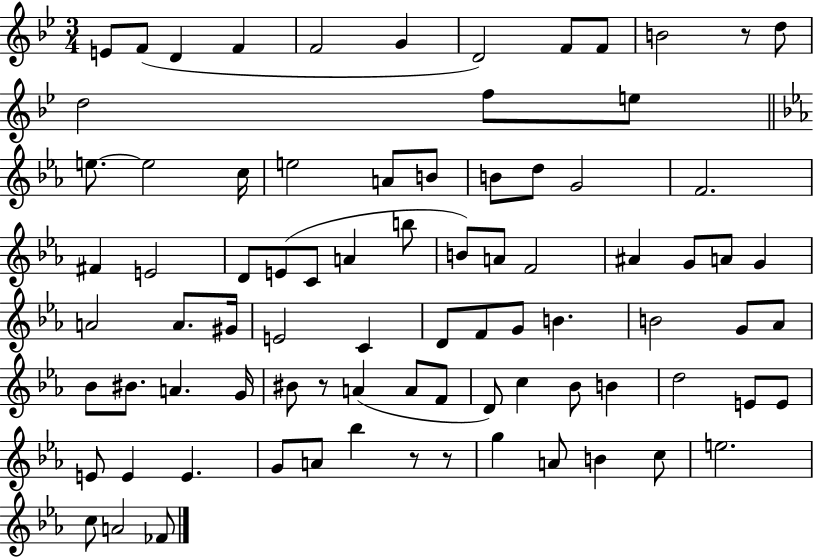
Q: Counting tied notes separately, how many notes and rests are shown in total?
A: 83